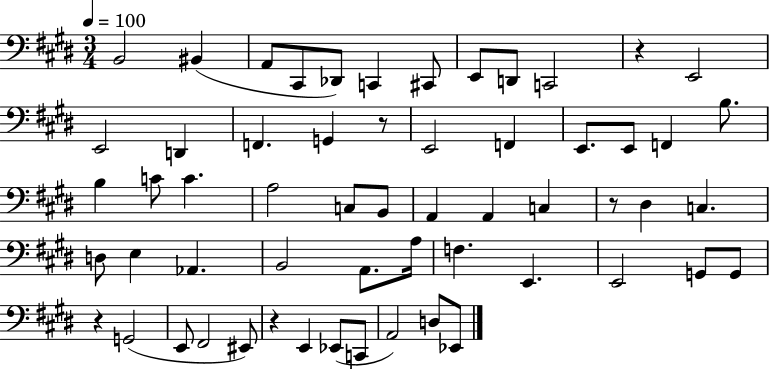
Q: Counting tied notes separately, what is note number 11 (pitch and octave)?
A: E2